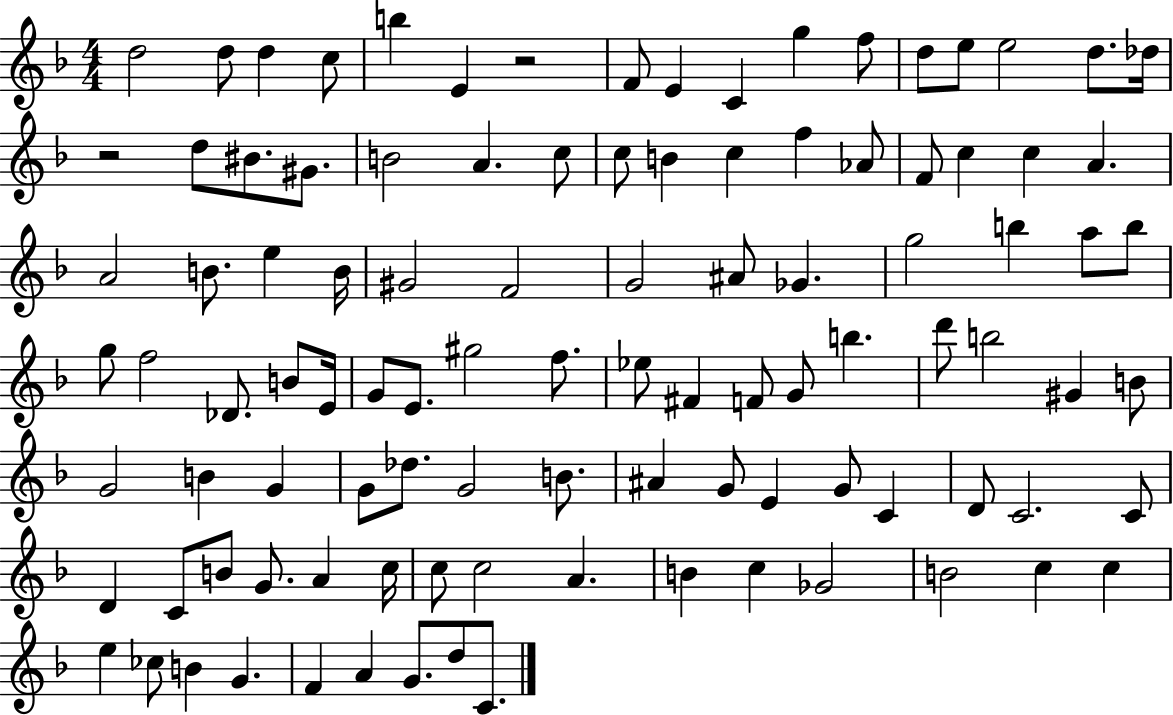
D5/h D5/e D5/q C5/e B5/q E4/q R/h F4/e E4/q C4/q G5/q F5/e D5/e E5/e E5/h D5/e. Db5/s R/h D5/e B#4/e. G#4/e. B4/h A4/q. C5/e C5/e B4/q C5/q F5/q Ab4/e F4/e C5/q C5/q A4/q. A4/h B4/e. E5/q B4/s G#4/h F4/h G4/h A#4/e Gb4/q. G5/h B5/q A5/e B5/e G5/e F5/h Db4/e. B4/e E4/s G4/e E4/e. G#5/h F5/e. Eb5/e F#4/q F4/e G4/e B5/q. D6/e B5/h G#4/q B4/e G4/h B4/q G4/q G4/e Db5/e. G4/h B4/e. A#4/q G4/e E4/q G4/e C4/q D4/e C4/h. C4/e D4/q C4/e B4/e G4/e. A4/q C5/s C5/e C5/h A4/q. B4/q C5/q Gb4/h B4/h C5/q C5/q E5/q Cb5/e B4/q G4/q. F4/q A4/q G4/e. D5/e C4/e.